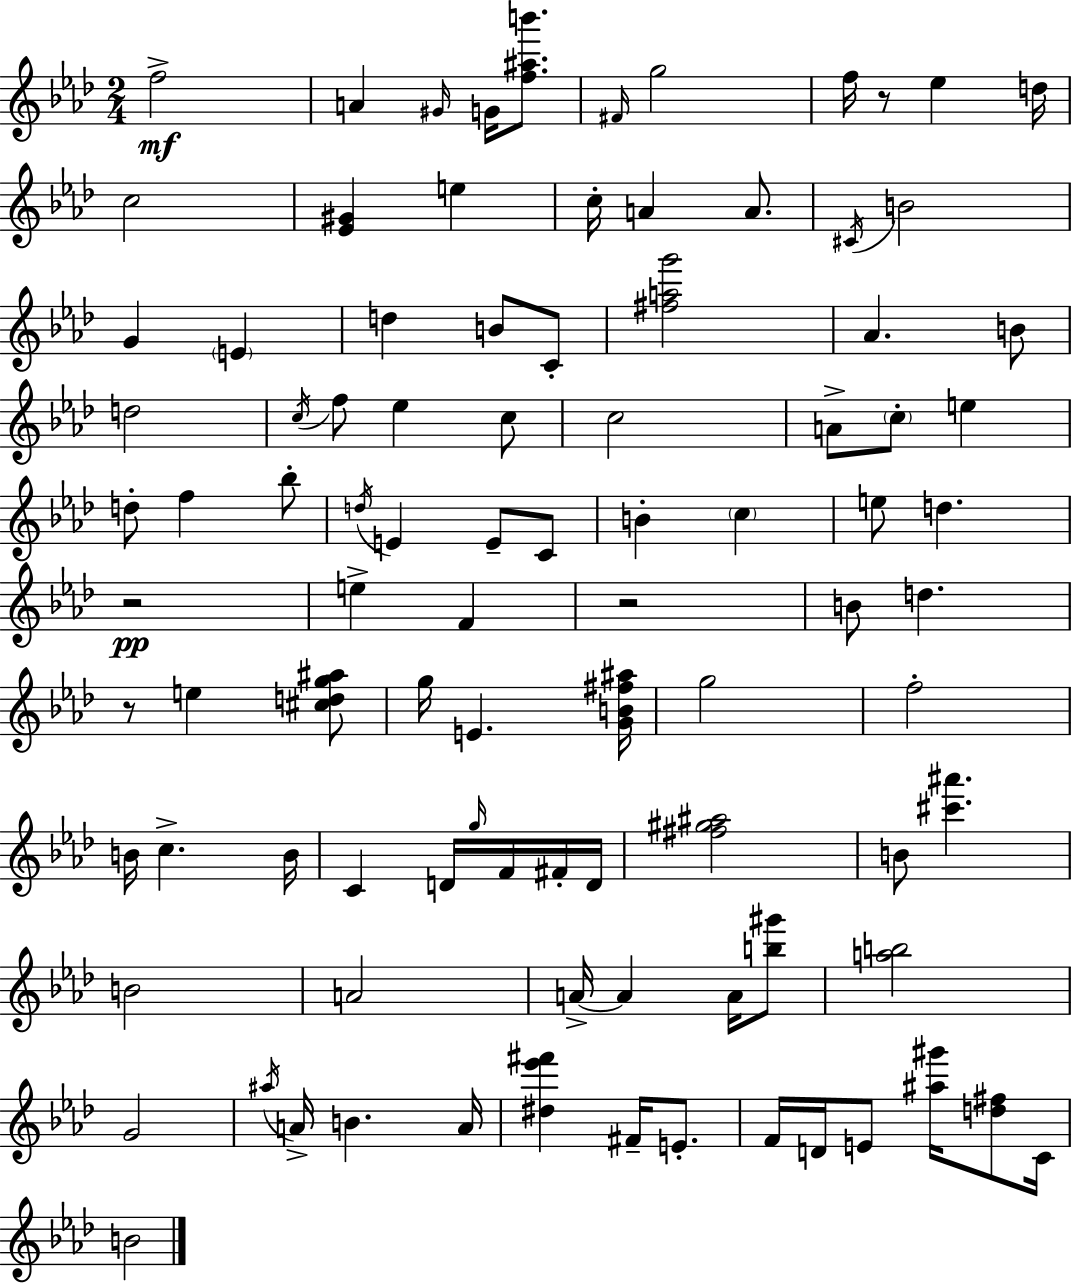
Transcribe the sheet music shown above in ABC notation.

X:1
T:
M:2/4
L:1/8
K:Fm
!mf!!accent!f4 | =A2 {^G/2} =G/2 [f^a=b']3/2 | {^F/2} g4 | f/2 z e2 =d/2 |
c4 | [E^G]2 =e2 | .c/2 =A2 =A3/2 | {/^C/2} =B4 |
G2 =E2 | =d2 =B .C | [^f=ag']4 | A3 =B |
=d4 | {/c/2} f e2 c | c4 | !accent!=A .c =e2 |
.=d f2 .b | {/=d/2} =E2 !tenuto!=E C | .=B2 c2 | =e =d3 |
!pp!z4 | !accent!=e2 F2 | z4 | =B =d3 |
z =e2 [^c=dg^a] | g/2 =E3 [G=B^f^a]/2 | g4 | .f4 |
=B/2 !accent!c3 =B/2 | C2 =D/2 {g/2} F/2 .^F/2 =D/2 | [^f^g^a]4 | =B [^c'^a']3 |
=B4 | =A4 | !accent!=A/2- =A2 =A/2 [=b^g'] | [=a=b]4 |
G4 | {/^a/2} !accent!=A/2 =B3 =A/2 | [^de'^f']2 !tenuto!^F/2 .=E3/2 | F/2 =D/2 =E [^a^g']/2 [=d^f] C/2 |
=B4 |]